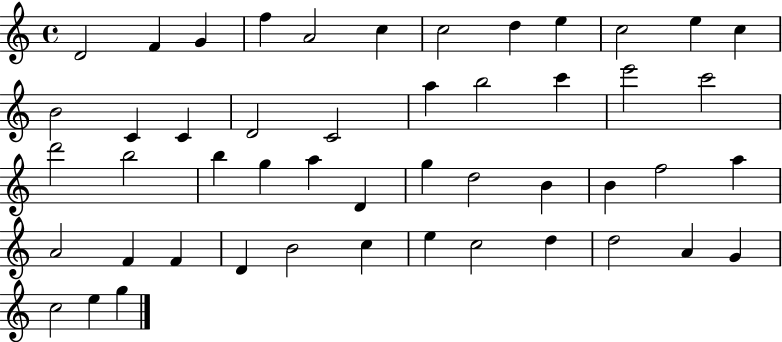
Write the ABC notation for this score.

X:1
T:
M:C
L:1/8
K:C
D4 F2 G2 | f2 A4 c2 | c4 d2 e2 | c4 e2 c2 |
B4 C2 C2 | D4 C4 | a2 b4 c'2 | e'4 c'4 |
d'4 b4 | b2 g2 a2 D2 | g2 d4 B2 | B2 f4 a2 |
A4 F2 F2 | D2 B4 c2 | e2 c4 d2 | d4 A2 G2 |
c4 e2 g2 |]